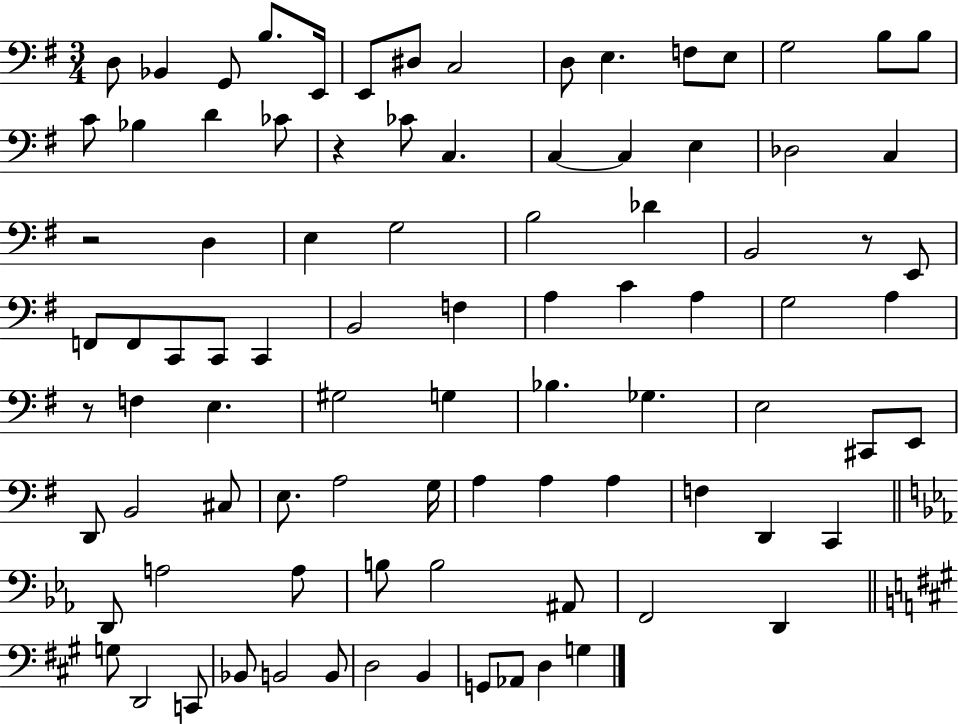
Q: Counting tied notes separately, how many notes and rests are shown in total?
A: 90